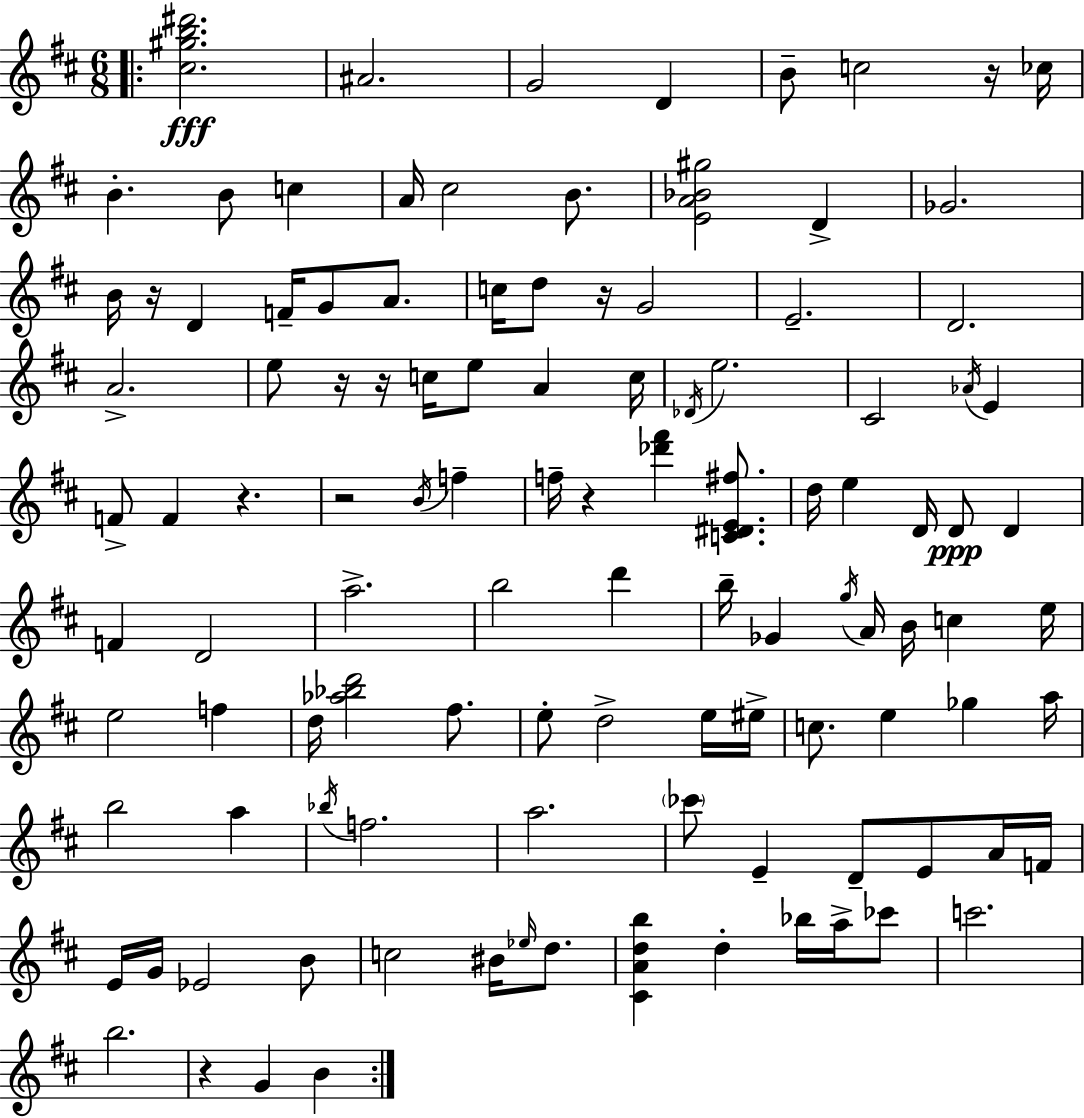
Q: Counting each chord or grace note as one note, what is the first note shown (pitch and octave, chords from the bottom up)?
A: [C#5,G#5,B5,D#6]